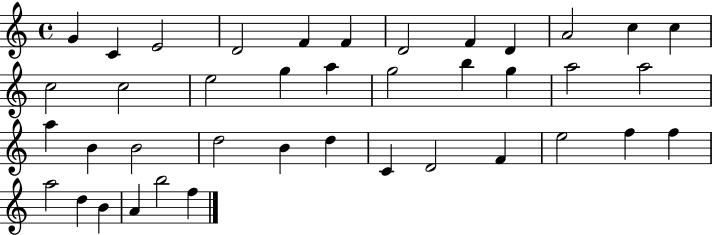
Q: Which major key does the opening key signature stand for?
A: C major